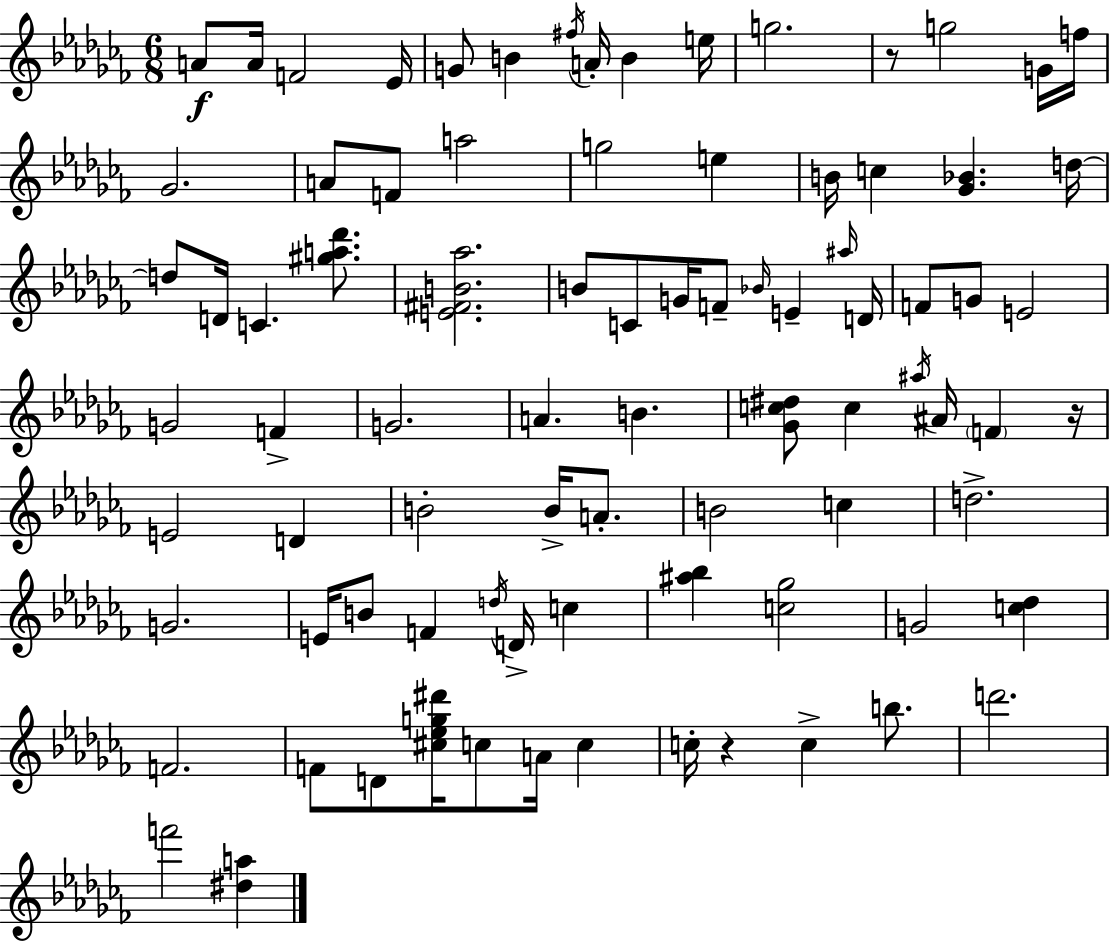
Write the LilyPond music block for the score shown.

{
  \clef treble
  \numericTimeSignature
  \time 6/8
  \key aes \minor
  a'8\f a'16 f'2 ees'16 | g'8 b'4 \acciaccatura { fis''16 } a'16-. b'4 e''16 | g''2. | r8 g''2 g'16 f''16 | \break ges'2. | a'8 f'8 a''2 | g''2 e''4 | b'16 c''4 <ges' bes'>4. d''16~ | \break d''8 d'16 c'4. <gis'' a'' des'''>8. | <e' fis' b' aes''>2. | b'8 c'8 g'16 f'8-- \grace { bes'16 } e'4-- \grace { ais''16 } d'16 | f'8 g'8 e'2 | \break g'2 f'4-> | g'2. | a'4. b'4. | <ges' c'' dis''>8 c''4 \acciaccatura { ais''16 } ais'16 \parenthesize f'4 r16 | \break e'2 d'4 | b'2-. b'16-> a'8.-. | b'2 c''4 | d''2.-> | \break g'2. | e'16 b'8 f'4 \acciaccatura { d''16 } d'16-> c''4 | <ais'' bes''>4 <c'' ges''>2 | g'2 <c'' des''>4 | \break f'2. | f'8 d'8 <cis'' ees'' g'' dis'''>16 c''8 a'16 c''4 | c''16-. r4 c''4-> b''8. | d'''2. | \break f'''2 <dis'' a''>4 | \bar "|."
}